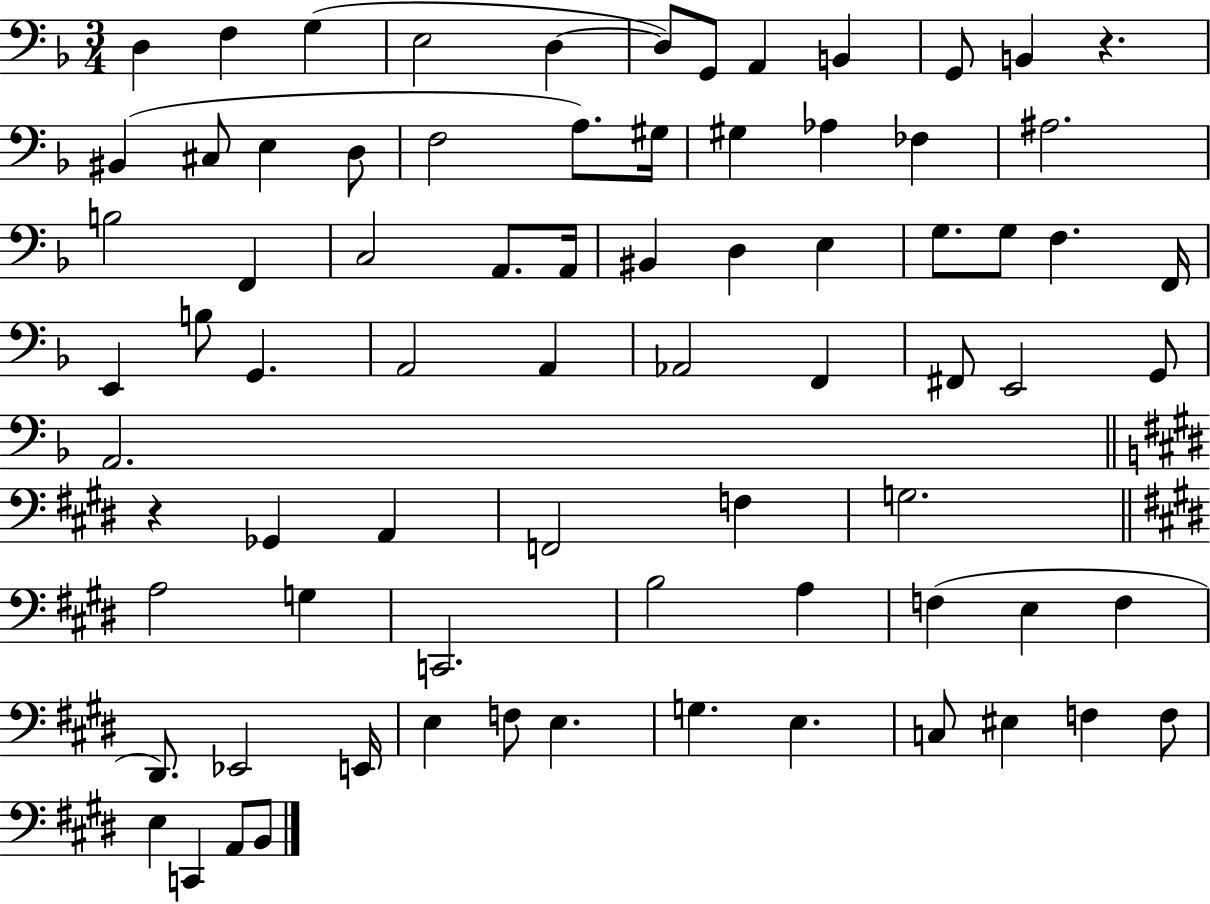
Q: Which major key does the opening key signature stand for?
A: F major